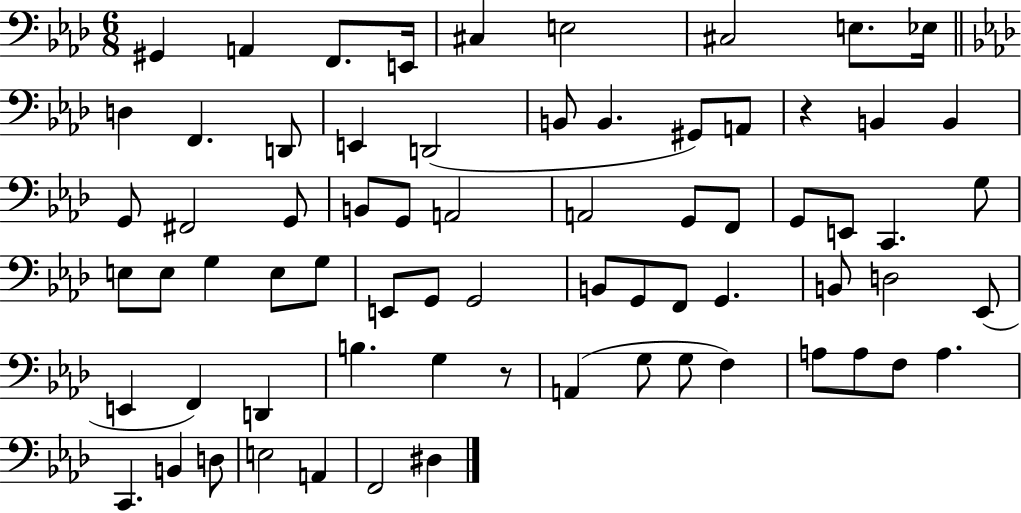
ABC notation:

X:1
T:
M:6/8
L:1/8
K:Ab clef=bass
^G,,2 =A,,2 F,,3/2 =E,,/2 | ^C,2 =E,4 | ^C,4 =E,3/2 _E,/2 ||
K:Ab clef=bass
=D,2 F,,3 =D,, | =E,,2 (=D,,4 | =B,, =B,,3 ^G,,) =A,, | z2 =B,,2 =B,,2 |
G,, ^F,,4 G,, | =B,, G,, =A,,4 | =A,,4 G,, F,, | G,, =E,, C,,3 G, |
=E, =E, G,2 =E, G, | =E,, G,, G,,4 | =B,, G,, F,, G,,3 | =B,, =D,4 (E,, |
=E,,2 F,,2) =D,,2 | =B,3 G,2 z | (=A,,2 G, G, F,2) | =A, =A, F, =A,3 |
C,,3 =B,,2 =D, | =E,4 =A,,2 | F,,4 ^D,2 |]